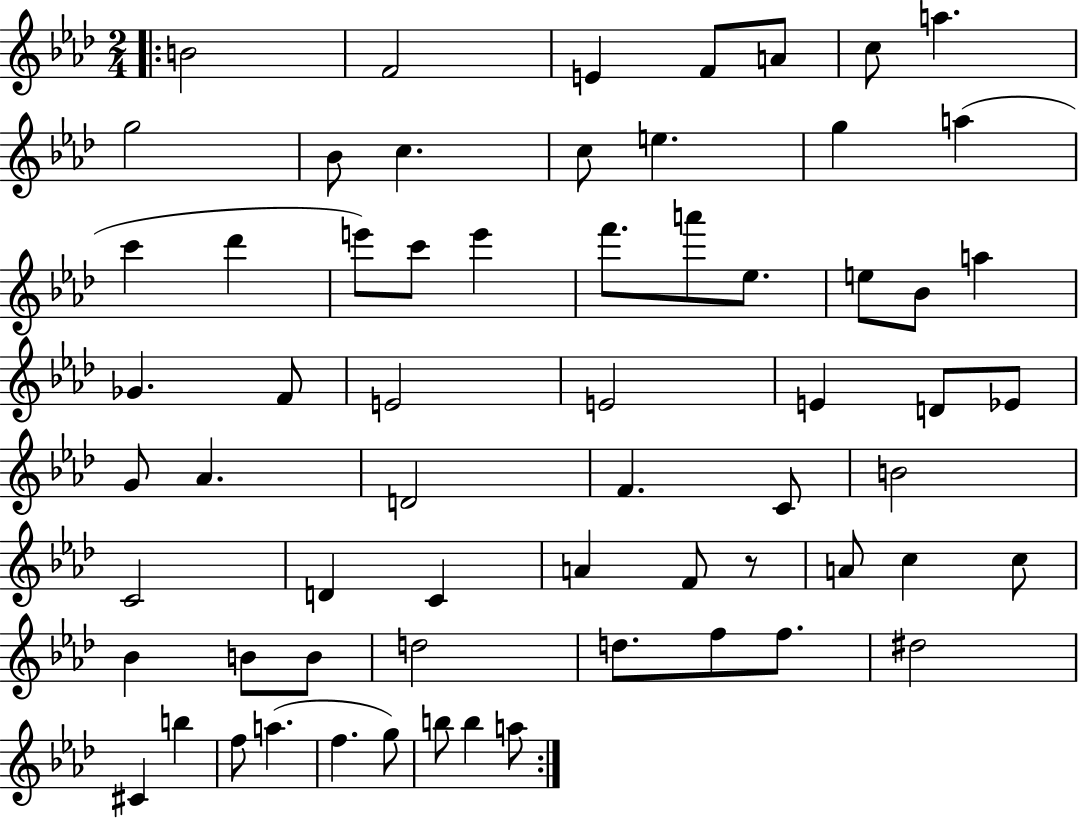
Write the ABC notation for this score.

X:1
T:
M:2/4
L:1/8
K:Ab
|: =B4 | F4 | =E2 F =A | c =a3 |
g4 | B c3 | c =e3 | g2 (=a2 |
c'2 d'2 | =e') c' =e'2 | f'3/2 =a' e3/2 | =e B =a2 |
_G3 F | =E4 | =E4 | =E2 =D _E |
G A3 | =D4 | F3 C | =B4 |
C4 | =D2 C2 | =A2 F z | =A c2 c |
B2 =B =B | =d4 | =d3/2 f f3/2 | ^d4 |
^C2 =b2 | f (=a3 | f3 g) | =b =b2 =a :|